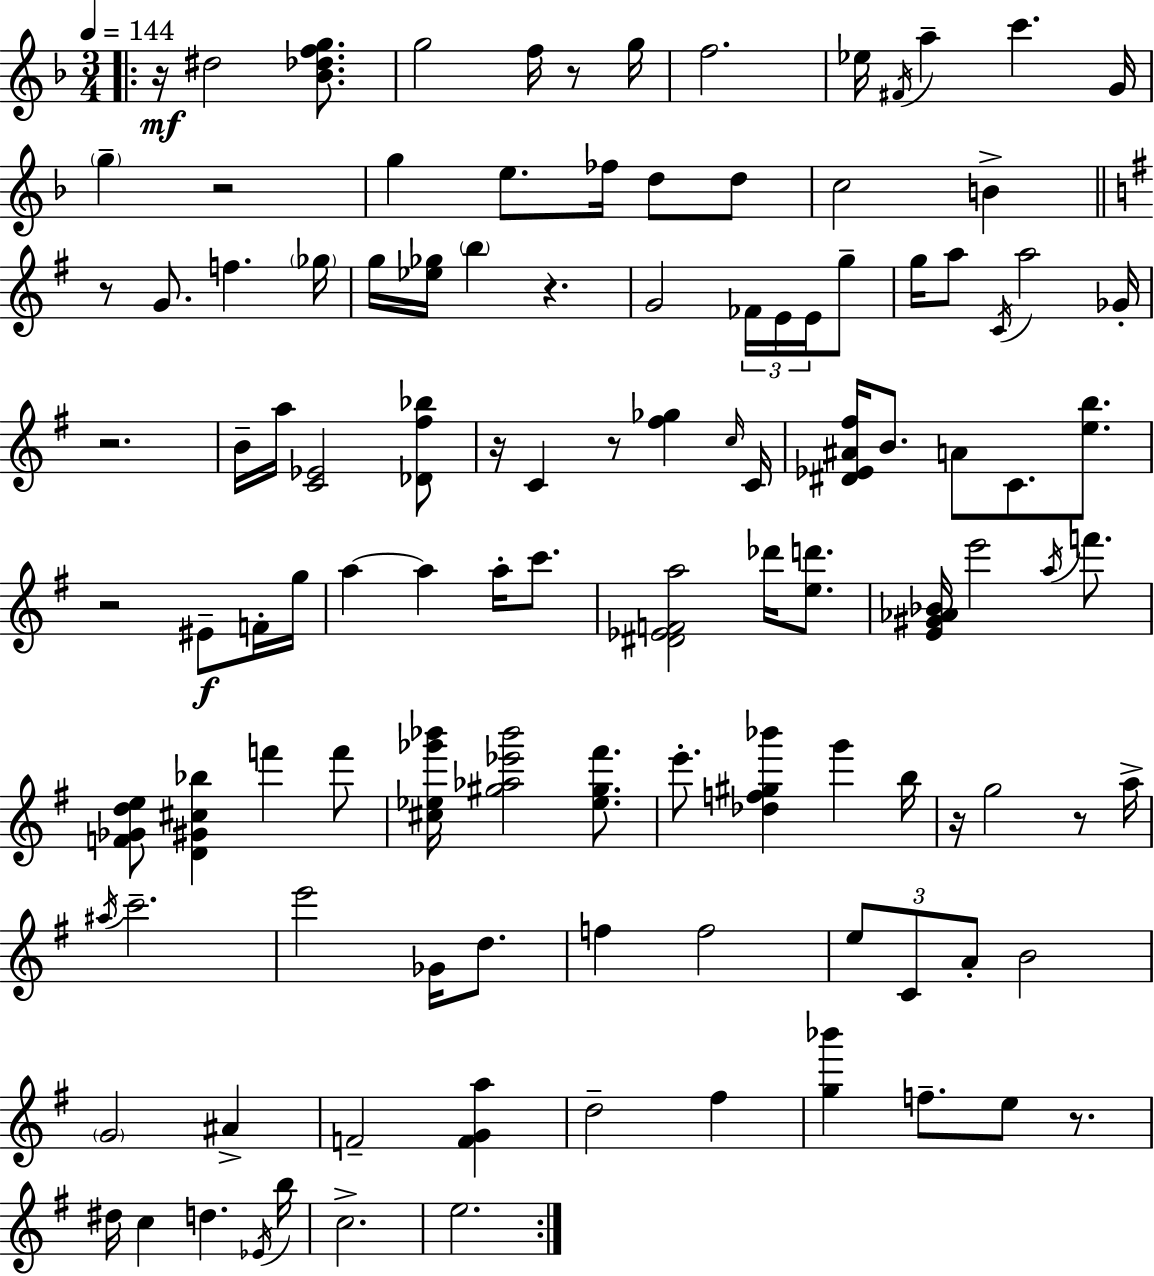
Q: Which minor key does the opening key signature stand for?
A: D minor